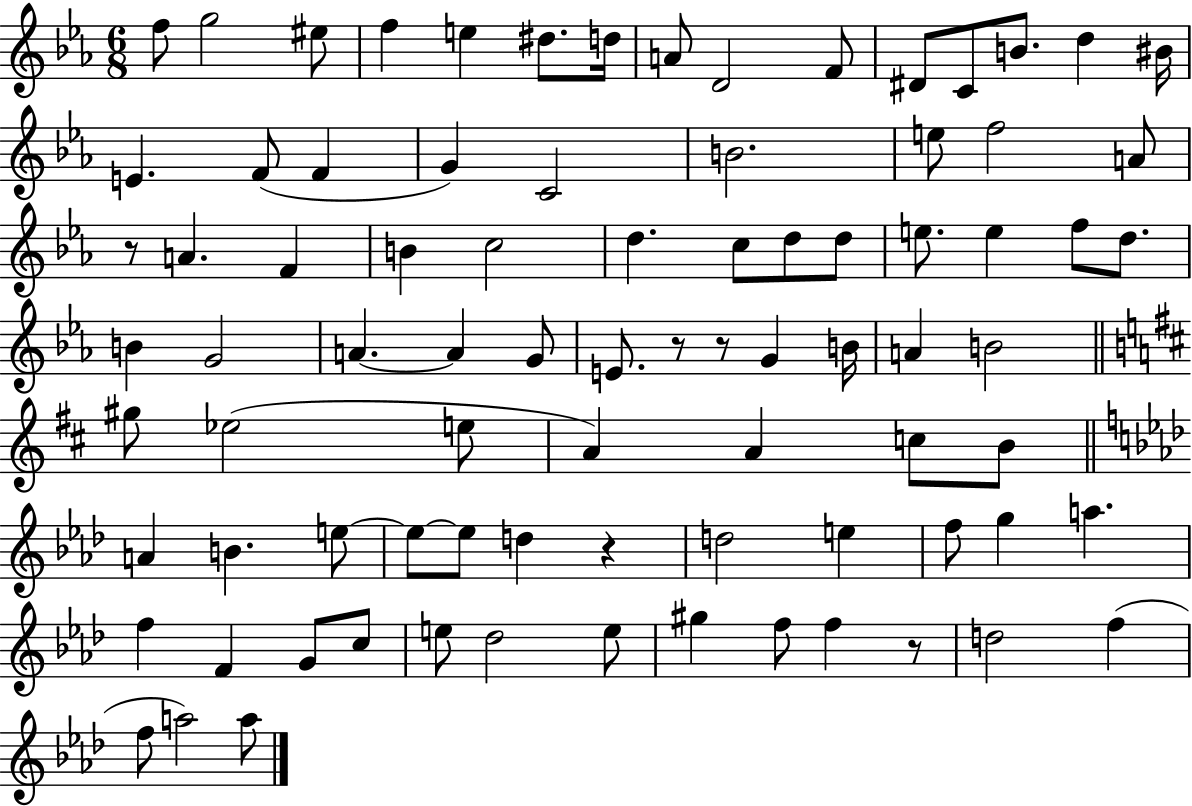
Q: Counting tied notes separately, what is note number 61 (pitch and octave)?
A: E5